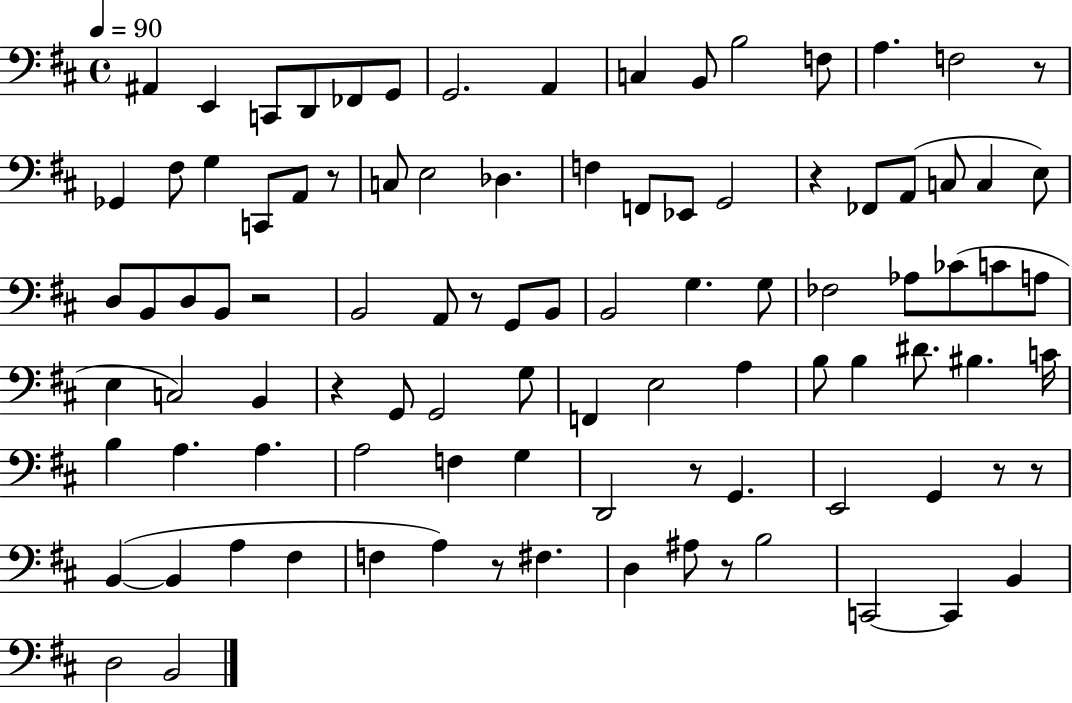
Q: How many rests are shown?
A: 11